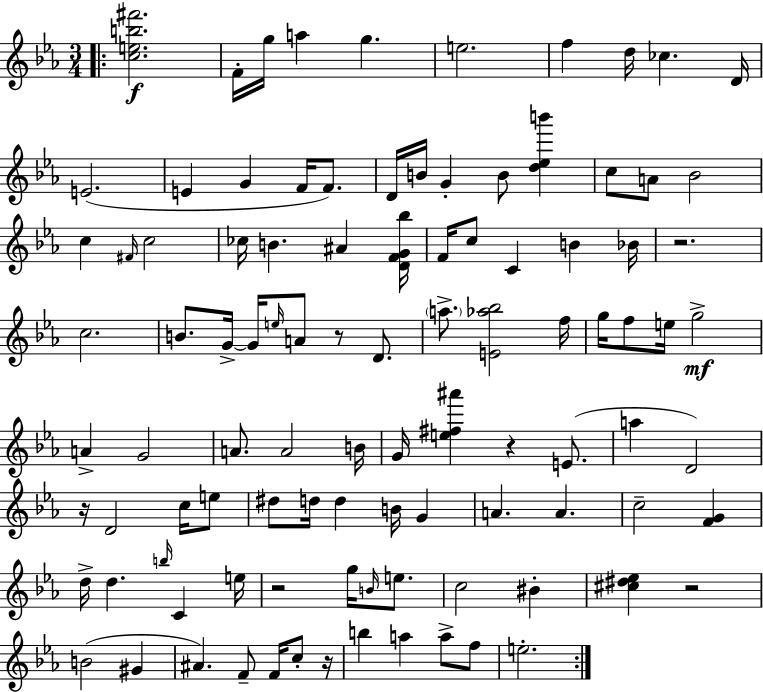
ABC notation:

X:1
T:
M:3/4
L:1/8
K:Eb
|: !f![c=e=b^f']6 | .F/2 g/2 =a2 g3 | =e6 | f2 d/2 _c3 D/2 |
(=E6 | =E2 G2 F/2 F3/2) | D/2 =B/2 .G2 =B [de=b']2 | c =A B4 |
c2 {^F/2} c4 | _c/2 =B3 ^A2 [DFG_b]/2 | F/2 c C2 =B2 _B/2 | z6 |
c6 | =B3/2 !accent!G/2- G/2 {=e/2} =A z D3/2 | !accent!=a3/2 [=E_ab]4 f/2 | g/2 f =e/2 !mf!!accent!g4 |
!accent!=A2 G4 | =A3/2 =A4 =B/2 | G/2 [=e^f^a']2 z2 (=E3/2 | =a2 D4) |
z/2 D4 c/2 =e | ^d =d/2 =d2 =B/2 G2 | =A3 =A3 | !tenuto!c4 [FG]2 |
!accent!d/2 d3 {=b/2} C2 =e/2 | z4 g/2 {=B/2} =e3/2 | c4 .^B2 | [^c^de]2 z4 |
(=B4 ^G2 | ^A3) !tenuto!F F/2 .c z/2 | =b2 =a2 !accent!=a f | .=e6 :|